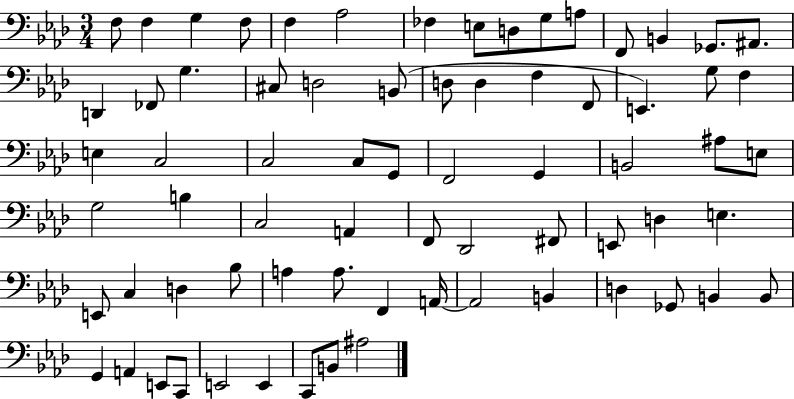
{
  \clef bass
  \numericTimeSignature
  \time 3/4
  \key aes \major
  f8 f4 g4 f8 | f4 aes2 | fes4 e8 d8 g8 a8 | f,8 b,4 ges,8. ais,8. | \break d,4 fes,8 g4. | cis8 d2 b,8( | d8 d4 f4 f,8 | e,4.) g8 f4 | \break e4 c2 | c2 c8 g,8 | f,2 g,4 | b,2 ais8 e8 | \break g2 b4 | c2 a,4 | f,8 des,2 fis,8 | e,8 d4 e4. | \break e,8 c4 d4 bes8 | a4 a8. f,4 a,16~ | a,2 b,4 | d4 ges,8 b,4 b,8 | \break g,4 a,4 e,8 c,8 | e,2 e,4 | c,8 b,8 ais2 | \bar "|."
}